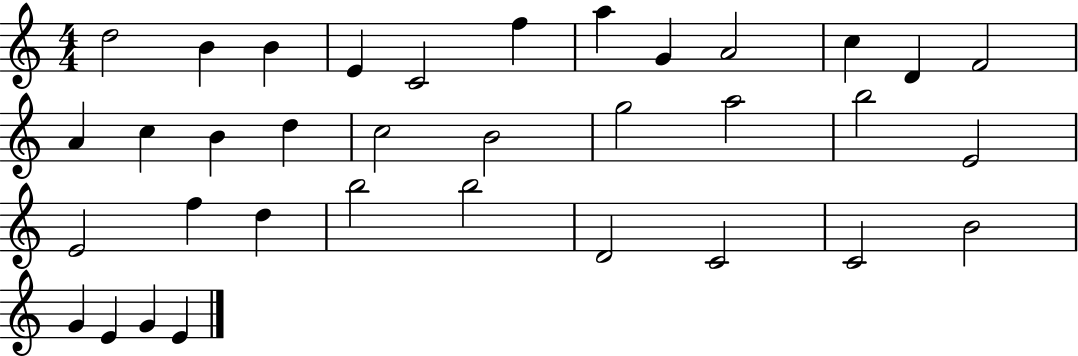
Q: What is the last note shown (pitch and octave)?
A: E4